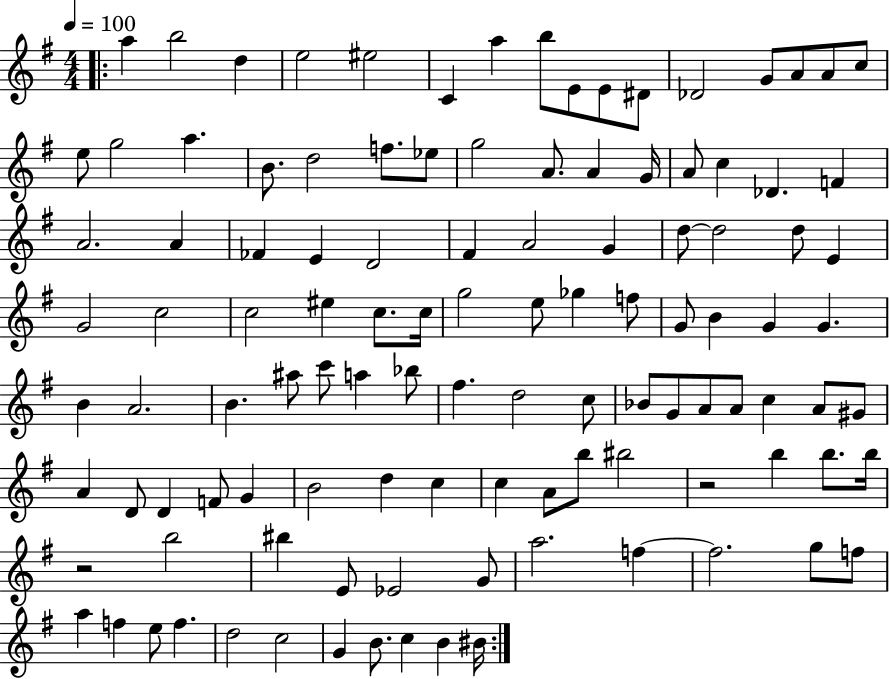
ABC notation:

X:1
T:
M:4/4
L:1/8
Q:1/4=100
K:G
|: a2 b4 d2 | e4 ^e4 | C2 a2 b E E ^D | _D4 G A A c |
e g4 a3 | B3/2 d4 =f3/2 _e | g4 A3/2 A2 G/2 | A c2 _D3 =F2 |
A6 A2 | _F2 E2 D4 | F2 A4 G2 | d- d4 d E2 |
G4 c4 | c4 ^e2 c3/2 c/2 | g4 e _g2 =f | G B2 G2 G3 |
B2 A6 | B3 ^a c' =a2 _b | f3 d4 c | _B G A A c2 A ^G |
A2 D D2 =F G2 | B4 d2 c2 | c2 A b ^b4 | z4 b2 b3/2 b/2 |
z4 b4 | ^b2 E _E4 G | a6 =f2- | =f6 g =f |
a2 =f2 e =f3 | d4 c4 | G2 B3/2 c2 B2 ^B/2 :|